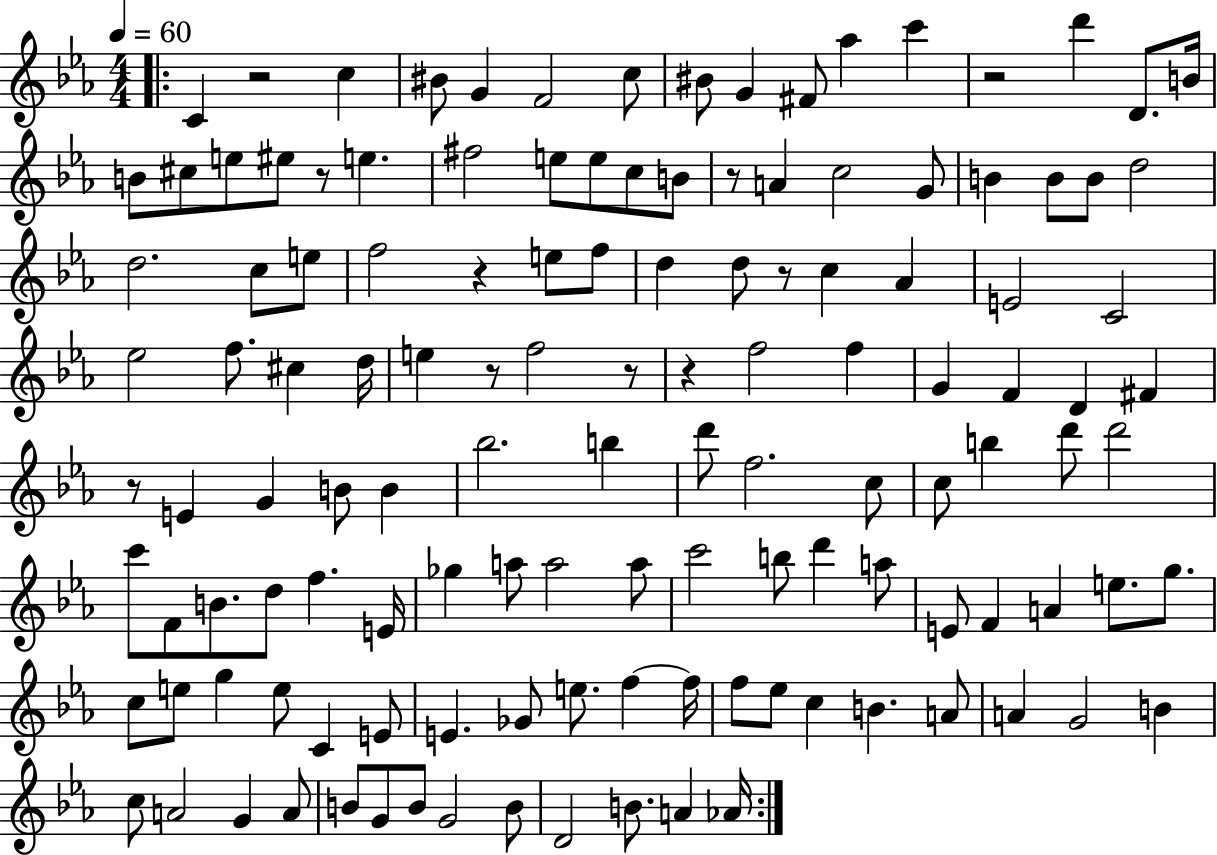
C4/q R/h C5/q B#4/e G4/q F4/h C5/e B#4/e G4/q F#4/e Ab5/q C6/q R/h D6/q D4/e. B4/s B4/e C#5/e E5/e E#5/e R/e E5/q. F#5/h E5/e E5/e C5/e B4/e R/e A4/q C5/h G4/e B4/q B4/e B4/e D5/h D5/h. C5/e E5/e F5/h R/q E5/e F5/e D5/q D5/e R/e C5/q Ab4/q E4/h C4/h Eb5/h F5/e. C#5/q D5/s E5/q R/e F5/h R/e R/q F5/h F5/q G4/q F4/q D4/q F#4/q R/e E4/q G4/q B4/e B4/q Bb5/h. B5/q D6/e F5/h. C5/e C5/e B5/q D6/e D6/h C6/e F4/e B4/e. D5/e F5/q. E4/s Gb5/q A5/e A5/h A5/e C6/h B5/e D6/q A5/e E4/e F4/q A4/q E5/e. G5/e. C5/e E5/e G5/q E5/e C4/q E4/e E4/q. Gb4/e E5/e. F5/q F5/s F5/e Eb5/e C5/q B4/q. A4/e A4/q G4/h B4/q C5/e A4/h G4/q A4/e B4/e G4/e B4/e G4/h B4/e D4/h B4/e. A4/q Ab4/s